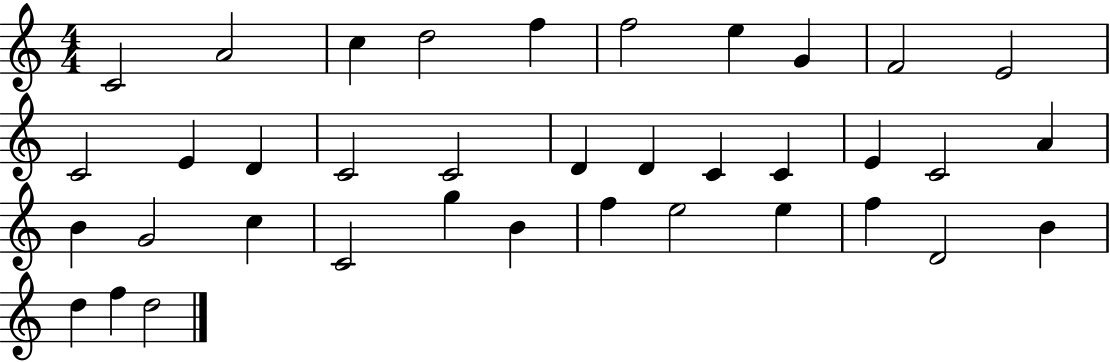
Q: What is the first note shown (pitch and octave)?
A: C4